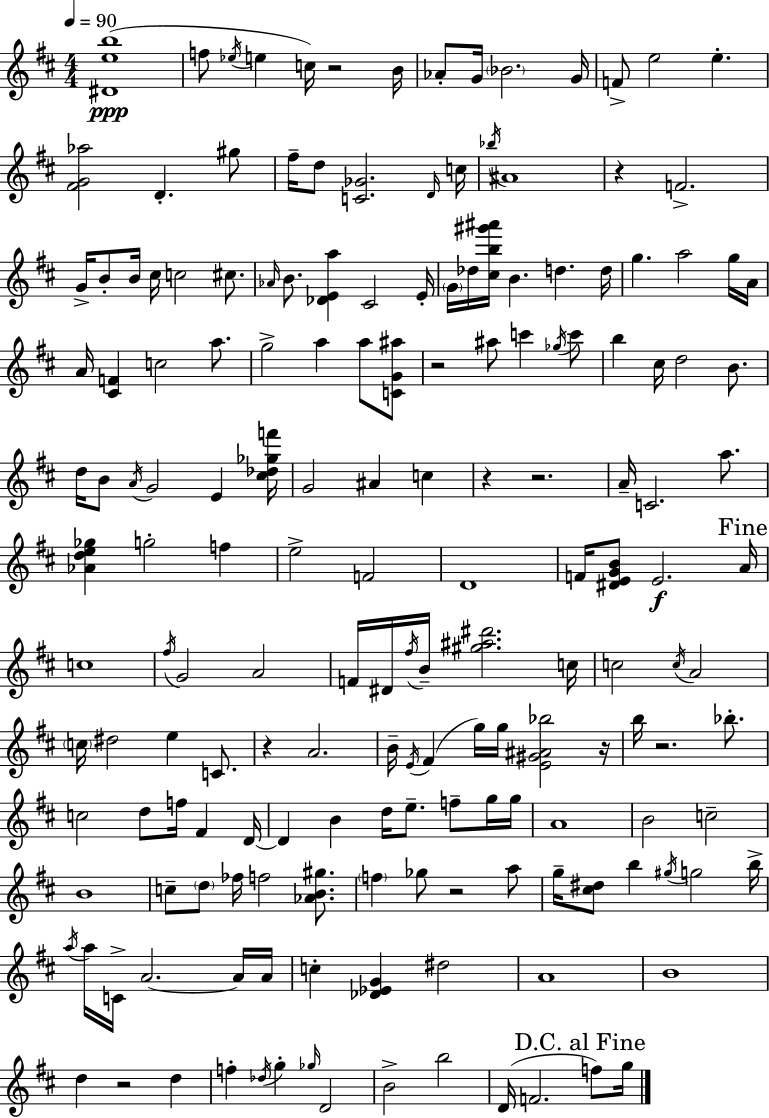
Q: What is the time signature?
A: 4/4